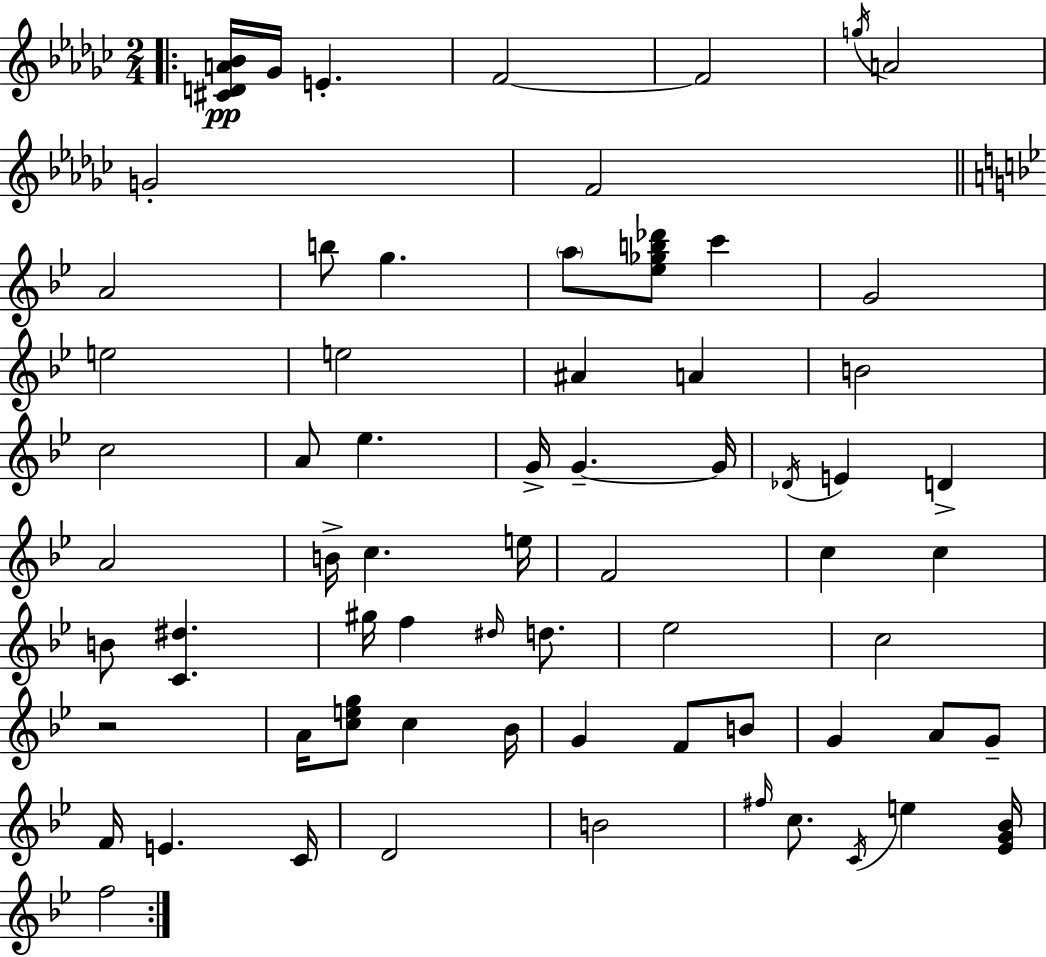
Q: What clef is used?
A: treble